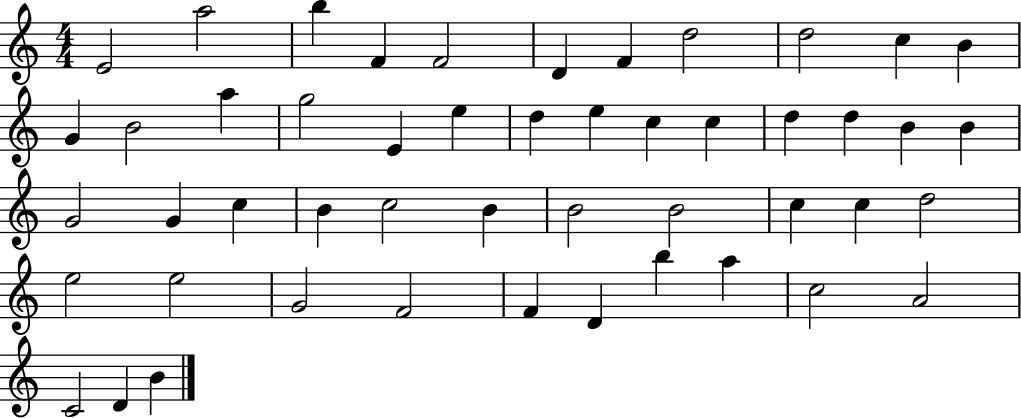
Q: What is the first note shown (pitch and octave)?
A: E4